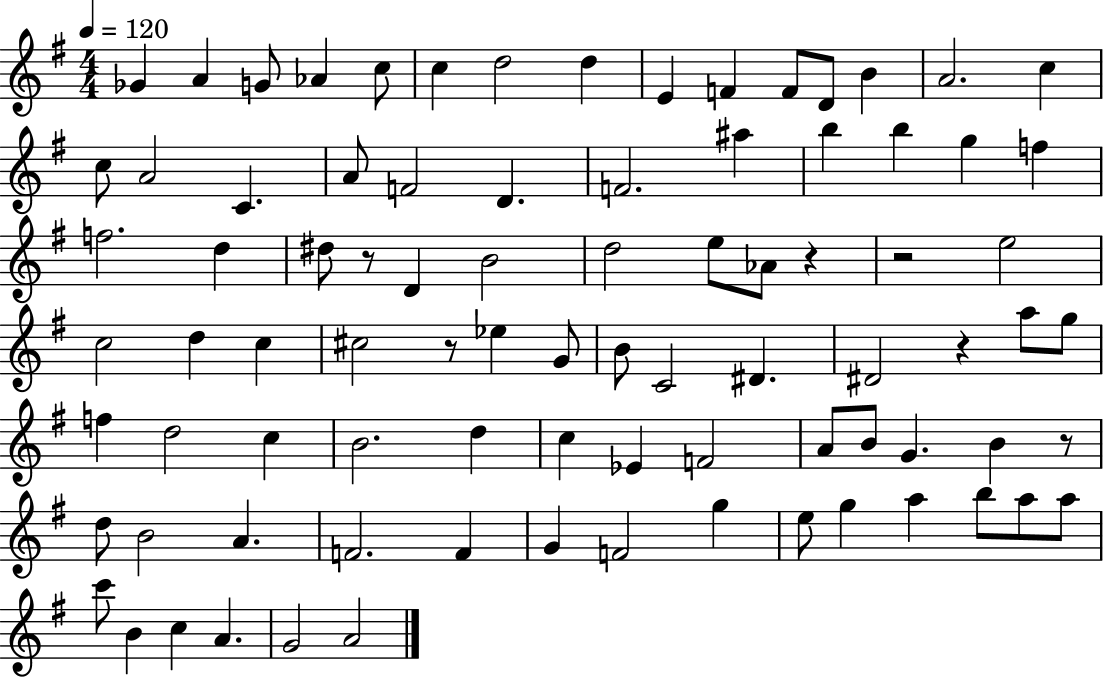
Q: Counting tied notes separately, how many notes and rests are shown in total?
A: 86